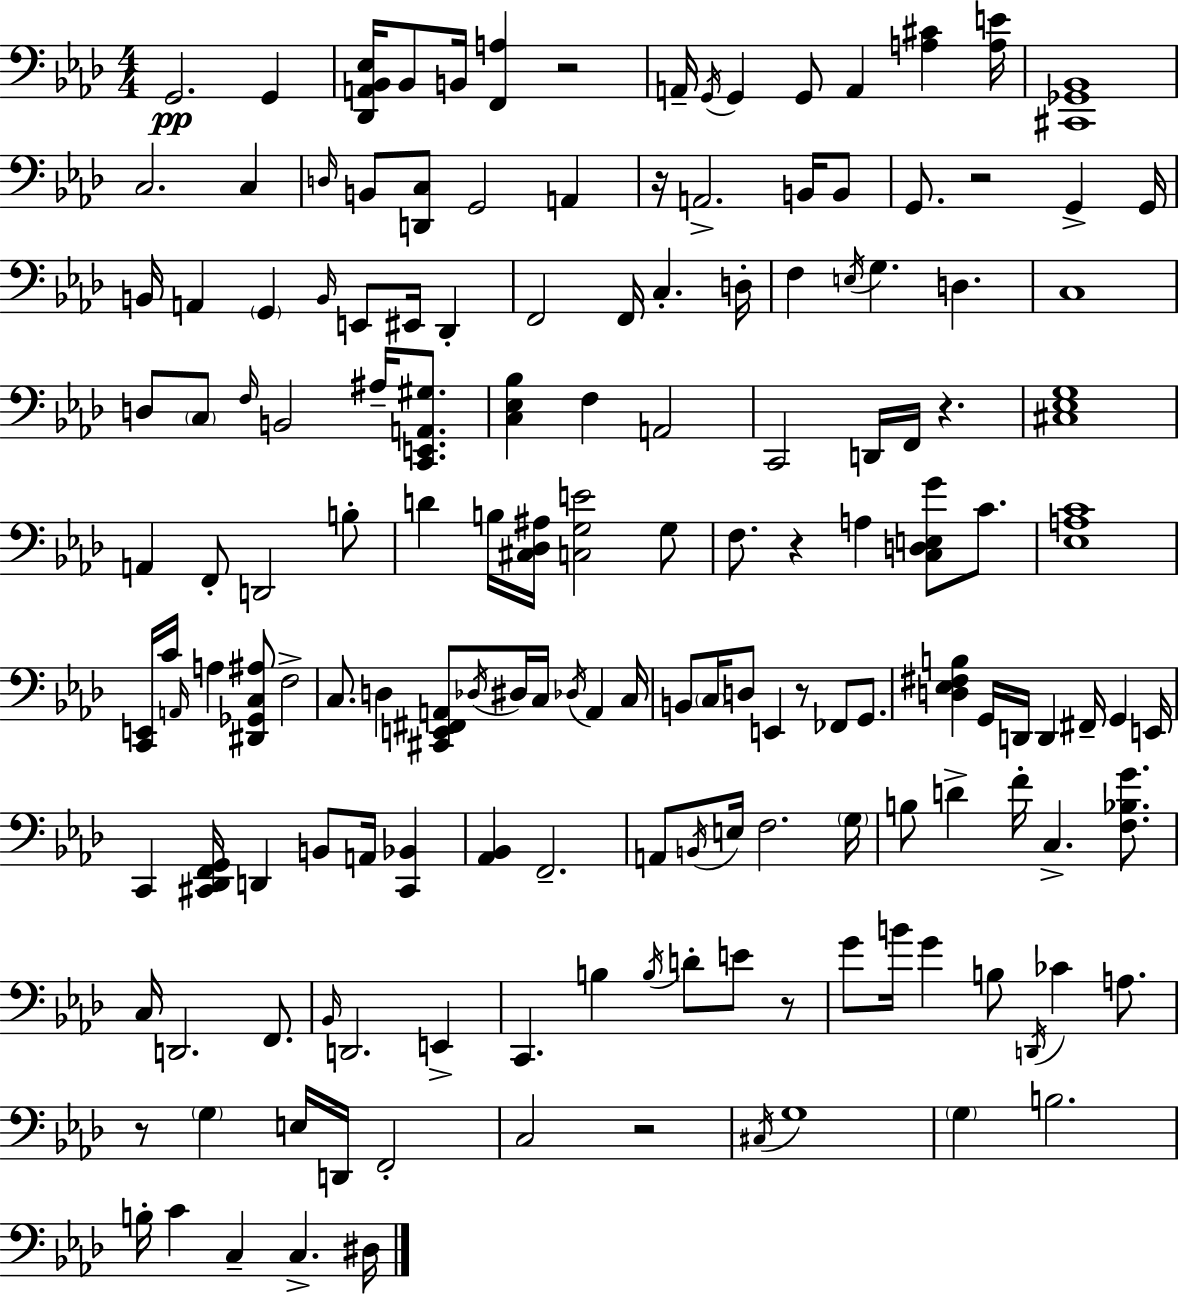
X:1
T:
M:4/4
L:1/8
K:Fm clef=bass
!pp!G,,6 G,,2 | [D,,=A,,B,,E,]/2 B,, =B,,/2 [F,,=A,]2 z4 | !tenuto!=A,,/2 {/G,,/2} G,,2 G,, =A,,2 [=A,^C]2 [=A,=E]/2 | [^C,,_G,,B,,]8 |
C,6 C,2 | {=D,/2} =B,, [=D,,C,] G,,4 =A,,2 | z/2 !accent!=A,,6 =B,,/2 =B,, | G,,3/2 z4 !accent!G,,2 G,,/2 |
=B,,/2 =A,,2 G,,2 {=B,,/2} =E,, ^E,,/2 .D,,2 | F,,4 F,,/2 .C,3 .=D,/2 | F,2 {/=E,/2} G,3 =D,3 | C,8 |
=D, C, {F,/2} =B,,4 !tenuto!^A,/2 [C,,=E,,=A,,^G,]3/2 | [C,E,B,]2 F,2 =A,,4 | C,,4 =D,,/2 F,,/2 z3 | [^C,E,G,]8 |
=A,,2 .F,, =D,,4 .=B, | =D2 =B,/2 [^C,_D,^A,]/2 [=C,G,=E]4 G, | F,3/2 z2 =A,2 [C,=D,=E,G] C3/2 | [E,=A,C]8 |
[C,,=E,,]/2 C/2 {=A,,/2} =A,2 [^D,,_G,,C,^A,] !accent!F,4 | C,3/2 =D,2 [^C,,=E,,^F,,=A,,] {/_D,/2} ^D,/2 =C,/2 {/_D,/2} =A,,2 =C,/2 | =B,, C,/2 =D, =E,,2 z _F,, G,,3/2 | [=D,E,^F,=B,]2 G,,/2 =D,,/2 =D,,2 !tenuto!^F,,/2 G,,2 =E,,/2 |
C,,2 [^C,,D,,F,,G,,]/2 =D,,2 =B,, =A,,/2 [^C,,_B,,]2 | [A,,B,,]2 !tenuto!F,,6 | =A,, {/=B,,/2} =E,/2 F,6 G,/2 | =B, !accent!=D2 .F/2 !accent!C,3 [F,_B,G]3/2 |
C,/2 =D,,6 F,,3/2 | {B,,/2} =D,,6 !accent!=E,,2 | C,,3 =B,2 {/=B,/2} .=D =E z | G =B/2 G2 =B, {/=D,,/2} _C2 =A,3/2 |
z G,2 =E,/2 =D,,/2 .F,,4 | C,4 z4 | {/^C,/2} G,8 | G,2 =B,6 |
.=B,/2 C2 !tenuto!C,2 !accent!C,3 ^D,/2 |]